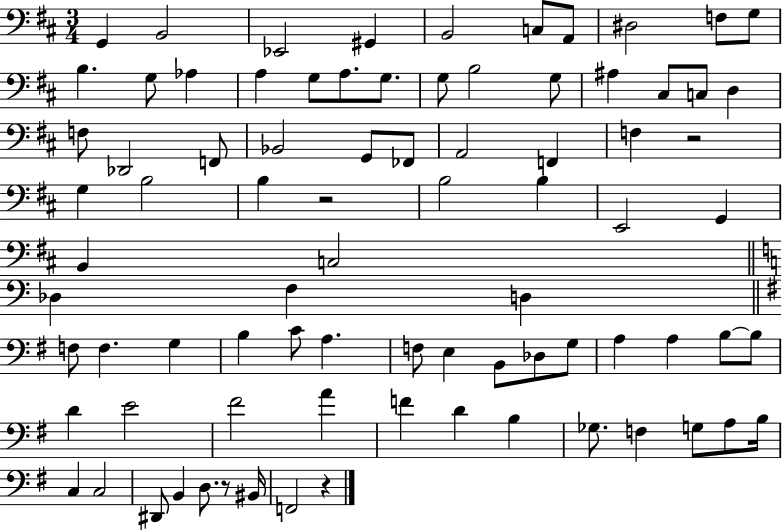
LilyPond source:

{
  \clef bass
  \numericTimeSignature
  \time 3/4
  \key d \major
  g,4 b,2 | ees,2 gis,4 | b,2 c8 a,8 | dis2 f8 g8 | \break b4. g8 aes4 | a4 g8 a8. g8. | g8 b2 g8 | ais4 cis8 c8 d4 | \break f8 des,2 f,8 | bes,2 g,8 fes,8 | a,2 f,4 | f4 r2 | \break g4 b2 | b4 r2 | b2 b4 | e,2 g,4 | \break b,4 c2 | \bar "||" \break \key c \major des4 f4 d4 | \bar "||" \break \key g \major f8 f4. g4 | b4 c'8 a4. | f8 e4 b,8 des8 g8 | a4 a4 b8~ b8 | \break d'4 e'2 | fis'2 a'4 | f'4 d'4 b4 | ges8. f4 g8 a8 b16 | \break c4 c2 | dis,8 b,4 d8. r8 bis,16 | f,2 r4 | \bar "|."
}